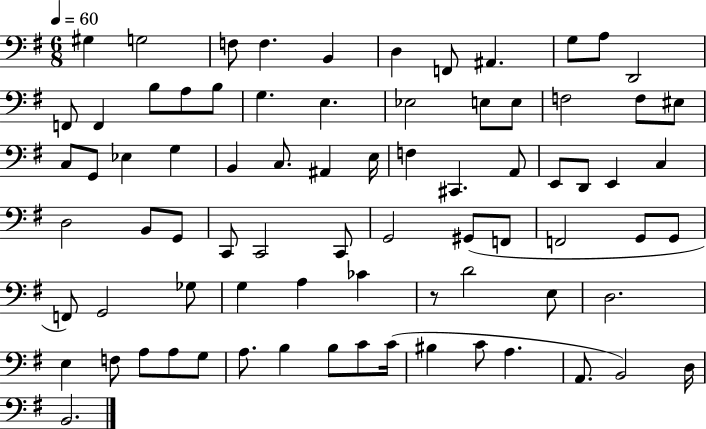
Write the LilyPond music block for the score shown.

{
  \clef bass
  \numericTimeSignature
  \time 6/8
  \key g \major
  \tempo 4 = 60
  gis4 g2 | f8 f4. b,4 | d4 f,8 ais,4. | g8 a8 d,2 | \break f,8 f,4 b8 a8 b8 | g4. e4. | ees2 e8 e8 | f2 f8 eis8 | \break c8 g,8 ees4 g4 | b,4 c8. ais,4 e16 | f4 cis,4. a,8 | e,8 d,8 e,4 c4 | \break d2 b,8 g,8 | c,8 c,2 c,8 | g,2 gis,8( f,8 | f,2 g,8 g,8 | \break f,8) g,2 ges8 | g4 a4 ces'4 | r8 d'2 e8 | d2. | \break e4 f8 a8 a8 g8 | a8. b4 b8 c'8 c'16( | bis4 c'8 a4. | a,8. b,2) d16 | \break b,2. | \bar "|."
}